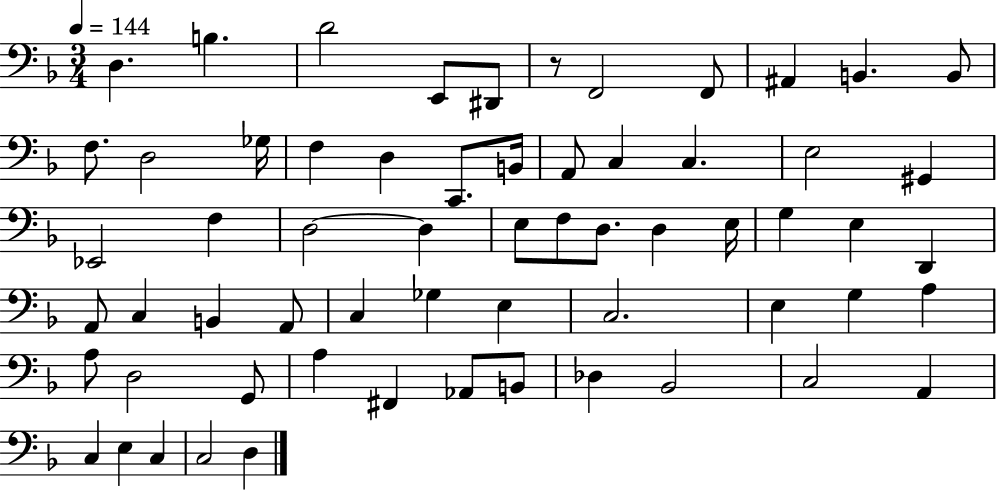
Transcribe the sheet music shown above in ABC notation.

X:1
T:
M:3/4
L:1/8
Q:1/4=144
K:F clef=bass
D,3 =B,3 | D4 E,, ^D,, | z F,,4 F,, | ^A,,2 =B,,3 =B,, |
F,3/2 D,4 _G,/2 | F,2 D,2 C,,3/2 =B,,/2 | A,, C,2 C,3 | E,4 ^G,,2 |
_E,,4 F,2 | D,4- D,2 | E, F, D,3/2 D,2 E,/2 | G,2 E,2 D,,2 |
A,, C,2 =B,,2 A,, | C,2 _G,2 E,2 | C,6 | E,2 G,2 A,2 |
A, D,4 G,, | A,2 ^F,,2 _A,, =B,, | _D,2 B,,4 | C,4 A,,2 |
C,2 E,2 C,2 | C,4 D,2 |]